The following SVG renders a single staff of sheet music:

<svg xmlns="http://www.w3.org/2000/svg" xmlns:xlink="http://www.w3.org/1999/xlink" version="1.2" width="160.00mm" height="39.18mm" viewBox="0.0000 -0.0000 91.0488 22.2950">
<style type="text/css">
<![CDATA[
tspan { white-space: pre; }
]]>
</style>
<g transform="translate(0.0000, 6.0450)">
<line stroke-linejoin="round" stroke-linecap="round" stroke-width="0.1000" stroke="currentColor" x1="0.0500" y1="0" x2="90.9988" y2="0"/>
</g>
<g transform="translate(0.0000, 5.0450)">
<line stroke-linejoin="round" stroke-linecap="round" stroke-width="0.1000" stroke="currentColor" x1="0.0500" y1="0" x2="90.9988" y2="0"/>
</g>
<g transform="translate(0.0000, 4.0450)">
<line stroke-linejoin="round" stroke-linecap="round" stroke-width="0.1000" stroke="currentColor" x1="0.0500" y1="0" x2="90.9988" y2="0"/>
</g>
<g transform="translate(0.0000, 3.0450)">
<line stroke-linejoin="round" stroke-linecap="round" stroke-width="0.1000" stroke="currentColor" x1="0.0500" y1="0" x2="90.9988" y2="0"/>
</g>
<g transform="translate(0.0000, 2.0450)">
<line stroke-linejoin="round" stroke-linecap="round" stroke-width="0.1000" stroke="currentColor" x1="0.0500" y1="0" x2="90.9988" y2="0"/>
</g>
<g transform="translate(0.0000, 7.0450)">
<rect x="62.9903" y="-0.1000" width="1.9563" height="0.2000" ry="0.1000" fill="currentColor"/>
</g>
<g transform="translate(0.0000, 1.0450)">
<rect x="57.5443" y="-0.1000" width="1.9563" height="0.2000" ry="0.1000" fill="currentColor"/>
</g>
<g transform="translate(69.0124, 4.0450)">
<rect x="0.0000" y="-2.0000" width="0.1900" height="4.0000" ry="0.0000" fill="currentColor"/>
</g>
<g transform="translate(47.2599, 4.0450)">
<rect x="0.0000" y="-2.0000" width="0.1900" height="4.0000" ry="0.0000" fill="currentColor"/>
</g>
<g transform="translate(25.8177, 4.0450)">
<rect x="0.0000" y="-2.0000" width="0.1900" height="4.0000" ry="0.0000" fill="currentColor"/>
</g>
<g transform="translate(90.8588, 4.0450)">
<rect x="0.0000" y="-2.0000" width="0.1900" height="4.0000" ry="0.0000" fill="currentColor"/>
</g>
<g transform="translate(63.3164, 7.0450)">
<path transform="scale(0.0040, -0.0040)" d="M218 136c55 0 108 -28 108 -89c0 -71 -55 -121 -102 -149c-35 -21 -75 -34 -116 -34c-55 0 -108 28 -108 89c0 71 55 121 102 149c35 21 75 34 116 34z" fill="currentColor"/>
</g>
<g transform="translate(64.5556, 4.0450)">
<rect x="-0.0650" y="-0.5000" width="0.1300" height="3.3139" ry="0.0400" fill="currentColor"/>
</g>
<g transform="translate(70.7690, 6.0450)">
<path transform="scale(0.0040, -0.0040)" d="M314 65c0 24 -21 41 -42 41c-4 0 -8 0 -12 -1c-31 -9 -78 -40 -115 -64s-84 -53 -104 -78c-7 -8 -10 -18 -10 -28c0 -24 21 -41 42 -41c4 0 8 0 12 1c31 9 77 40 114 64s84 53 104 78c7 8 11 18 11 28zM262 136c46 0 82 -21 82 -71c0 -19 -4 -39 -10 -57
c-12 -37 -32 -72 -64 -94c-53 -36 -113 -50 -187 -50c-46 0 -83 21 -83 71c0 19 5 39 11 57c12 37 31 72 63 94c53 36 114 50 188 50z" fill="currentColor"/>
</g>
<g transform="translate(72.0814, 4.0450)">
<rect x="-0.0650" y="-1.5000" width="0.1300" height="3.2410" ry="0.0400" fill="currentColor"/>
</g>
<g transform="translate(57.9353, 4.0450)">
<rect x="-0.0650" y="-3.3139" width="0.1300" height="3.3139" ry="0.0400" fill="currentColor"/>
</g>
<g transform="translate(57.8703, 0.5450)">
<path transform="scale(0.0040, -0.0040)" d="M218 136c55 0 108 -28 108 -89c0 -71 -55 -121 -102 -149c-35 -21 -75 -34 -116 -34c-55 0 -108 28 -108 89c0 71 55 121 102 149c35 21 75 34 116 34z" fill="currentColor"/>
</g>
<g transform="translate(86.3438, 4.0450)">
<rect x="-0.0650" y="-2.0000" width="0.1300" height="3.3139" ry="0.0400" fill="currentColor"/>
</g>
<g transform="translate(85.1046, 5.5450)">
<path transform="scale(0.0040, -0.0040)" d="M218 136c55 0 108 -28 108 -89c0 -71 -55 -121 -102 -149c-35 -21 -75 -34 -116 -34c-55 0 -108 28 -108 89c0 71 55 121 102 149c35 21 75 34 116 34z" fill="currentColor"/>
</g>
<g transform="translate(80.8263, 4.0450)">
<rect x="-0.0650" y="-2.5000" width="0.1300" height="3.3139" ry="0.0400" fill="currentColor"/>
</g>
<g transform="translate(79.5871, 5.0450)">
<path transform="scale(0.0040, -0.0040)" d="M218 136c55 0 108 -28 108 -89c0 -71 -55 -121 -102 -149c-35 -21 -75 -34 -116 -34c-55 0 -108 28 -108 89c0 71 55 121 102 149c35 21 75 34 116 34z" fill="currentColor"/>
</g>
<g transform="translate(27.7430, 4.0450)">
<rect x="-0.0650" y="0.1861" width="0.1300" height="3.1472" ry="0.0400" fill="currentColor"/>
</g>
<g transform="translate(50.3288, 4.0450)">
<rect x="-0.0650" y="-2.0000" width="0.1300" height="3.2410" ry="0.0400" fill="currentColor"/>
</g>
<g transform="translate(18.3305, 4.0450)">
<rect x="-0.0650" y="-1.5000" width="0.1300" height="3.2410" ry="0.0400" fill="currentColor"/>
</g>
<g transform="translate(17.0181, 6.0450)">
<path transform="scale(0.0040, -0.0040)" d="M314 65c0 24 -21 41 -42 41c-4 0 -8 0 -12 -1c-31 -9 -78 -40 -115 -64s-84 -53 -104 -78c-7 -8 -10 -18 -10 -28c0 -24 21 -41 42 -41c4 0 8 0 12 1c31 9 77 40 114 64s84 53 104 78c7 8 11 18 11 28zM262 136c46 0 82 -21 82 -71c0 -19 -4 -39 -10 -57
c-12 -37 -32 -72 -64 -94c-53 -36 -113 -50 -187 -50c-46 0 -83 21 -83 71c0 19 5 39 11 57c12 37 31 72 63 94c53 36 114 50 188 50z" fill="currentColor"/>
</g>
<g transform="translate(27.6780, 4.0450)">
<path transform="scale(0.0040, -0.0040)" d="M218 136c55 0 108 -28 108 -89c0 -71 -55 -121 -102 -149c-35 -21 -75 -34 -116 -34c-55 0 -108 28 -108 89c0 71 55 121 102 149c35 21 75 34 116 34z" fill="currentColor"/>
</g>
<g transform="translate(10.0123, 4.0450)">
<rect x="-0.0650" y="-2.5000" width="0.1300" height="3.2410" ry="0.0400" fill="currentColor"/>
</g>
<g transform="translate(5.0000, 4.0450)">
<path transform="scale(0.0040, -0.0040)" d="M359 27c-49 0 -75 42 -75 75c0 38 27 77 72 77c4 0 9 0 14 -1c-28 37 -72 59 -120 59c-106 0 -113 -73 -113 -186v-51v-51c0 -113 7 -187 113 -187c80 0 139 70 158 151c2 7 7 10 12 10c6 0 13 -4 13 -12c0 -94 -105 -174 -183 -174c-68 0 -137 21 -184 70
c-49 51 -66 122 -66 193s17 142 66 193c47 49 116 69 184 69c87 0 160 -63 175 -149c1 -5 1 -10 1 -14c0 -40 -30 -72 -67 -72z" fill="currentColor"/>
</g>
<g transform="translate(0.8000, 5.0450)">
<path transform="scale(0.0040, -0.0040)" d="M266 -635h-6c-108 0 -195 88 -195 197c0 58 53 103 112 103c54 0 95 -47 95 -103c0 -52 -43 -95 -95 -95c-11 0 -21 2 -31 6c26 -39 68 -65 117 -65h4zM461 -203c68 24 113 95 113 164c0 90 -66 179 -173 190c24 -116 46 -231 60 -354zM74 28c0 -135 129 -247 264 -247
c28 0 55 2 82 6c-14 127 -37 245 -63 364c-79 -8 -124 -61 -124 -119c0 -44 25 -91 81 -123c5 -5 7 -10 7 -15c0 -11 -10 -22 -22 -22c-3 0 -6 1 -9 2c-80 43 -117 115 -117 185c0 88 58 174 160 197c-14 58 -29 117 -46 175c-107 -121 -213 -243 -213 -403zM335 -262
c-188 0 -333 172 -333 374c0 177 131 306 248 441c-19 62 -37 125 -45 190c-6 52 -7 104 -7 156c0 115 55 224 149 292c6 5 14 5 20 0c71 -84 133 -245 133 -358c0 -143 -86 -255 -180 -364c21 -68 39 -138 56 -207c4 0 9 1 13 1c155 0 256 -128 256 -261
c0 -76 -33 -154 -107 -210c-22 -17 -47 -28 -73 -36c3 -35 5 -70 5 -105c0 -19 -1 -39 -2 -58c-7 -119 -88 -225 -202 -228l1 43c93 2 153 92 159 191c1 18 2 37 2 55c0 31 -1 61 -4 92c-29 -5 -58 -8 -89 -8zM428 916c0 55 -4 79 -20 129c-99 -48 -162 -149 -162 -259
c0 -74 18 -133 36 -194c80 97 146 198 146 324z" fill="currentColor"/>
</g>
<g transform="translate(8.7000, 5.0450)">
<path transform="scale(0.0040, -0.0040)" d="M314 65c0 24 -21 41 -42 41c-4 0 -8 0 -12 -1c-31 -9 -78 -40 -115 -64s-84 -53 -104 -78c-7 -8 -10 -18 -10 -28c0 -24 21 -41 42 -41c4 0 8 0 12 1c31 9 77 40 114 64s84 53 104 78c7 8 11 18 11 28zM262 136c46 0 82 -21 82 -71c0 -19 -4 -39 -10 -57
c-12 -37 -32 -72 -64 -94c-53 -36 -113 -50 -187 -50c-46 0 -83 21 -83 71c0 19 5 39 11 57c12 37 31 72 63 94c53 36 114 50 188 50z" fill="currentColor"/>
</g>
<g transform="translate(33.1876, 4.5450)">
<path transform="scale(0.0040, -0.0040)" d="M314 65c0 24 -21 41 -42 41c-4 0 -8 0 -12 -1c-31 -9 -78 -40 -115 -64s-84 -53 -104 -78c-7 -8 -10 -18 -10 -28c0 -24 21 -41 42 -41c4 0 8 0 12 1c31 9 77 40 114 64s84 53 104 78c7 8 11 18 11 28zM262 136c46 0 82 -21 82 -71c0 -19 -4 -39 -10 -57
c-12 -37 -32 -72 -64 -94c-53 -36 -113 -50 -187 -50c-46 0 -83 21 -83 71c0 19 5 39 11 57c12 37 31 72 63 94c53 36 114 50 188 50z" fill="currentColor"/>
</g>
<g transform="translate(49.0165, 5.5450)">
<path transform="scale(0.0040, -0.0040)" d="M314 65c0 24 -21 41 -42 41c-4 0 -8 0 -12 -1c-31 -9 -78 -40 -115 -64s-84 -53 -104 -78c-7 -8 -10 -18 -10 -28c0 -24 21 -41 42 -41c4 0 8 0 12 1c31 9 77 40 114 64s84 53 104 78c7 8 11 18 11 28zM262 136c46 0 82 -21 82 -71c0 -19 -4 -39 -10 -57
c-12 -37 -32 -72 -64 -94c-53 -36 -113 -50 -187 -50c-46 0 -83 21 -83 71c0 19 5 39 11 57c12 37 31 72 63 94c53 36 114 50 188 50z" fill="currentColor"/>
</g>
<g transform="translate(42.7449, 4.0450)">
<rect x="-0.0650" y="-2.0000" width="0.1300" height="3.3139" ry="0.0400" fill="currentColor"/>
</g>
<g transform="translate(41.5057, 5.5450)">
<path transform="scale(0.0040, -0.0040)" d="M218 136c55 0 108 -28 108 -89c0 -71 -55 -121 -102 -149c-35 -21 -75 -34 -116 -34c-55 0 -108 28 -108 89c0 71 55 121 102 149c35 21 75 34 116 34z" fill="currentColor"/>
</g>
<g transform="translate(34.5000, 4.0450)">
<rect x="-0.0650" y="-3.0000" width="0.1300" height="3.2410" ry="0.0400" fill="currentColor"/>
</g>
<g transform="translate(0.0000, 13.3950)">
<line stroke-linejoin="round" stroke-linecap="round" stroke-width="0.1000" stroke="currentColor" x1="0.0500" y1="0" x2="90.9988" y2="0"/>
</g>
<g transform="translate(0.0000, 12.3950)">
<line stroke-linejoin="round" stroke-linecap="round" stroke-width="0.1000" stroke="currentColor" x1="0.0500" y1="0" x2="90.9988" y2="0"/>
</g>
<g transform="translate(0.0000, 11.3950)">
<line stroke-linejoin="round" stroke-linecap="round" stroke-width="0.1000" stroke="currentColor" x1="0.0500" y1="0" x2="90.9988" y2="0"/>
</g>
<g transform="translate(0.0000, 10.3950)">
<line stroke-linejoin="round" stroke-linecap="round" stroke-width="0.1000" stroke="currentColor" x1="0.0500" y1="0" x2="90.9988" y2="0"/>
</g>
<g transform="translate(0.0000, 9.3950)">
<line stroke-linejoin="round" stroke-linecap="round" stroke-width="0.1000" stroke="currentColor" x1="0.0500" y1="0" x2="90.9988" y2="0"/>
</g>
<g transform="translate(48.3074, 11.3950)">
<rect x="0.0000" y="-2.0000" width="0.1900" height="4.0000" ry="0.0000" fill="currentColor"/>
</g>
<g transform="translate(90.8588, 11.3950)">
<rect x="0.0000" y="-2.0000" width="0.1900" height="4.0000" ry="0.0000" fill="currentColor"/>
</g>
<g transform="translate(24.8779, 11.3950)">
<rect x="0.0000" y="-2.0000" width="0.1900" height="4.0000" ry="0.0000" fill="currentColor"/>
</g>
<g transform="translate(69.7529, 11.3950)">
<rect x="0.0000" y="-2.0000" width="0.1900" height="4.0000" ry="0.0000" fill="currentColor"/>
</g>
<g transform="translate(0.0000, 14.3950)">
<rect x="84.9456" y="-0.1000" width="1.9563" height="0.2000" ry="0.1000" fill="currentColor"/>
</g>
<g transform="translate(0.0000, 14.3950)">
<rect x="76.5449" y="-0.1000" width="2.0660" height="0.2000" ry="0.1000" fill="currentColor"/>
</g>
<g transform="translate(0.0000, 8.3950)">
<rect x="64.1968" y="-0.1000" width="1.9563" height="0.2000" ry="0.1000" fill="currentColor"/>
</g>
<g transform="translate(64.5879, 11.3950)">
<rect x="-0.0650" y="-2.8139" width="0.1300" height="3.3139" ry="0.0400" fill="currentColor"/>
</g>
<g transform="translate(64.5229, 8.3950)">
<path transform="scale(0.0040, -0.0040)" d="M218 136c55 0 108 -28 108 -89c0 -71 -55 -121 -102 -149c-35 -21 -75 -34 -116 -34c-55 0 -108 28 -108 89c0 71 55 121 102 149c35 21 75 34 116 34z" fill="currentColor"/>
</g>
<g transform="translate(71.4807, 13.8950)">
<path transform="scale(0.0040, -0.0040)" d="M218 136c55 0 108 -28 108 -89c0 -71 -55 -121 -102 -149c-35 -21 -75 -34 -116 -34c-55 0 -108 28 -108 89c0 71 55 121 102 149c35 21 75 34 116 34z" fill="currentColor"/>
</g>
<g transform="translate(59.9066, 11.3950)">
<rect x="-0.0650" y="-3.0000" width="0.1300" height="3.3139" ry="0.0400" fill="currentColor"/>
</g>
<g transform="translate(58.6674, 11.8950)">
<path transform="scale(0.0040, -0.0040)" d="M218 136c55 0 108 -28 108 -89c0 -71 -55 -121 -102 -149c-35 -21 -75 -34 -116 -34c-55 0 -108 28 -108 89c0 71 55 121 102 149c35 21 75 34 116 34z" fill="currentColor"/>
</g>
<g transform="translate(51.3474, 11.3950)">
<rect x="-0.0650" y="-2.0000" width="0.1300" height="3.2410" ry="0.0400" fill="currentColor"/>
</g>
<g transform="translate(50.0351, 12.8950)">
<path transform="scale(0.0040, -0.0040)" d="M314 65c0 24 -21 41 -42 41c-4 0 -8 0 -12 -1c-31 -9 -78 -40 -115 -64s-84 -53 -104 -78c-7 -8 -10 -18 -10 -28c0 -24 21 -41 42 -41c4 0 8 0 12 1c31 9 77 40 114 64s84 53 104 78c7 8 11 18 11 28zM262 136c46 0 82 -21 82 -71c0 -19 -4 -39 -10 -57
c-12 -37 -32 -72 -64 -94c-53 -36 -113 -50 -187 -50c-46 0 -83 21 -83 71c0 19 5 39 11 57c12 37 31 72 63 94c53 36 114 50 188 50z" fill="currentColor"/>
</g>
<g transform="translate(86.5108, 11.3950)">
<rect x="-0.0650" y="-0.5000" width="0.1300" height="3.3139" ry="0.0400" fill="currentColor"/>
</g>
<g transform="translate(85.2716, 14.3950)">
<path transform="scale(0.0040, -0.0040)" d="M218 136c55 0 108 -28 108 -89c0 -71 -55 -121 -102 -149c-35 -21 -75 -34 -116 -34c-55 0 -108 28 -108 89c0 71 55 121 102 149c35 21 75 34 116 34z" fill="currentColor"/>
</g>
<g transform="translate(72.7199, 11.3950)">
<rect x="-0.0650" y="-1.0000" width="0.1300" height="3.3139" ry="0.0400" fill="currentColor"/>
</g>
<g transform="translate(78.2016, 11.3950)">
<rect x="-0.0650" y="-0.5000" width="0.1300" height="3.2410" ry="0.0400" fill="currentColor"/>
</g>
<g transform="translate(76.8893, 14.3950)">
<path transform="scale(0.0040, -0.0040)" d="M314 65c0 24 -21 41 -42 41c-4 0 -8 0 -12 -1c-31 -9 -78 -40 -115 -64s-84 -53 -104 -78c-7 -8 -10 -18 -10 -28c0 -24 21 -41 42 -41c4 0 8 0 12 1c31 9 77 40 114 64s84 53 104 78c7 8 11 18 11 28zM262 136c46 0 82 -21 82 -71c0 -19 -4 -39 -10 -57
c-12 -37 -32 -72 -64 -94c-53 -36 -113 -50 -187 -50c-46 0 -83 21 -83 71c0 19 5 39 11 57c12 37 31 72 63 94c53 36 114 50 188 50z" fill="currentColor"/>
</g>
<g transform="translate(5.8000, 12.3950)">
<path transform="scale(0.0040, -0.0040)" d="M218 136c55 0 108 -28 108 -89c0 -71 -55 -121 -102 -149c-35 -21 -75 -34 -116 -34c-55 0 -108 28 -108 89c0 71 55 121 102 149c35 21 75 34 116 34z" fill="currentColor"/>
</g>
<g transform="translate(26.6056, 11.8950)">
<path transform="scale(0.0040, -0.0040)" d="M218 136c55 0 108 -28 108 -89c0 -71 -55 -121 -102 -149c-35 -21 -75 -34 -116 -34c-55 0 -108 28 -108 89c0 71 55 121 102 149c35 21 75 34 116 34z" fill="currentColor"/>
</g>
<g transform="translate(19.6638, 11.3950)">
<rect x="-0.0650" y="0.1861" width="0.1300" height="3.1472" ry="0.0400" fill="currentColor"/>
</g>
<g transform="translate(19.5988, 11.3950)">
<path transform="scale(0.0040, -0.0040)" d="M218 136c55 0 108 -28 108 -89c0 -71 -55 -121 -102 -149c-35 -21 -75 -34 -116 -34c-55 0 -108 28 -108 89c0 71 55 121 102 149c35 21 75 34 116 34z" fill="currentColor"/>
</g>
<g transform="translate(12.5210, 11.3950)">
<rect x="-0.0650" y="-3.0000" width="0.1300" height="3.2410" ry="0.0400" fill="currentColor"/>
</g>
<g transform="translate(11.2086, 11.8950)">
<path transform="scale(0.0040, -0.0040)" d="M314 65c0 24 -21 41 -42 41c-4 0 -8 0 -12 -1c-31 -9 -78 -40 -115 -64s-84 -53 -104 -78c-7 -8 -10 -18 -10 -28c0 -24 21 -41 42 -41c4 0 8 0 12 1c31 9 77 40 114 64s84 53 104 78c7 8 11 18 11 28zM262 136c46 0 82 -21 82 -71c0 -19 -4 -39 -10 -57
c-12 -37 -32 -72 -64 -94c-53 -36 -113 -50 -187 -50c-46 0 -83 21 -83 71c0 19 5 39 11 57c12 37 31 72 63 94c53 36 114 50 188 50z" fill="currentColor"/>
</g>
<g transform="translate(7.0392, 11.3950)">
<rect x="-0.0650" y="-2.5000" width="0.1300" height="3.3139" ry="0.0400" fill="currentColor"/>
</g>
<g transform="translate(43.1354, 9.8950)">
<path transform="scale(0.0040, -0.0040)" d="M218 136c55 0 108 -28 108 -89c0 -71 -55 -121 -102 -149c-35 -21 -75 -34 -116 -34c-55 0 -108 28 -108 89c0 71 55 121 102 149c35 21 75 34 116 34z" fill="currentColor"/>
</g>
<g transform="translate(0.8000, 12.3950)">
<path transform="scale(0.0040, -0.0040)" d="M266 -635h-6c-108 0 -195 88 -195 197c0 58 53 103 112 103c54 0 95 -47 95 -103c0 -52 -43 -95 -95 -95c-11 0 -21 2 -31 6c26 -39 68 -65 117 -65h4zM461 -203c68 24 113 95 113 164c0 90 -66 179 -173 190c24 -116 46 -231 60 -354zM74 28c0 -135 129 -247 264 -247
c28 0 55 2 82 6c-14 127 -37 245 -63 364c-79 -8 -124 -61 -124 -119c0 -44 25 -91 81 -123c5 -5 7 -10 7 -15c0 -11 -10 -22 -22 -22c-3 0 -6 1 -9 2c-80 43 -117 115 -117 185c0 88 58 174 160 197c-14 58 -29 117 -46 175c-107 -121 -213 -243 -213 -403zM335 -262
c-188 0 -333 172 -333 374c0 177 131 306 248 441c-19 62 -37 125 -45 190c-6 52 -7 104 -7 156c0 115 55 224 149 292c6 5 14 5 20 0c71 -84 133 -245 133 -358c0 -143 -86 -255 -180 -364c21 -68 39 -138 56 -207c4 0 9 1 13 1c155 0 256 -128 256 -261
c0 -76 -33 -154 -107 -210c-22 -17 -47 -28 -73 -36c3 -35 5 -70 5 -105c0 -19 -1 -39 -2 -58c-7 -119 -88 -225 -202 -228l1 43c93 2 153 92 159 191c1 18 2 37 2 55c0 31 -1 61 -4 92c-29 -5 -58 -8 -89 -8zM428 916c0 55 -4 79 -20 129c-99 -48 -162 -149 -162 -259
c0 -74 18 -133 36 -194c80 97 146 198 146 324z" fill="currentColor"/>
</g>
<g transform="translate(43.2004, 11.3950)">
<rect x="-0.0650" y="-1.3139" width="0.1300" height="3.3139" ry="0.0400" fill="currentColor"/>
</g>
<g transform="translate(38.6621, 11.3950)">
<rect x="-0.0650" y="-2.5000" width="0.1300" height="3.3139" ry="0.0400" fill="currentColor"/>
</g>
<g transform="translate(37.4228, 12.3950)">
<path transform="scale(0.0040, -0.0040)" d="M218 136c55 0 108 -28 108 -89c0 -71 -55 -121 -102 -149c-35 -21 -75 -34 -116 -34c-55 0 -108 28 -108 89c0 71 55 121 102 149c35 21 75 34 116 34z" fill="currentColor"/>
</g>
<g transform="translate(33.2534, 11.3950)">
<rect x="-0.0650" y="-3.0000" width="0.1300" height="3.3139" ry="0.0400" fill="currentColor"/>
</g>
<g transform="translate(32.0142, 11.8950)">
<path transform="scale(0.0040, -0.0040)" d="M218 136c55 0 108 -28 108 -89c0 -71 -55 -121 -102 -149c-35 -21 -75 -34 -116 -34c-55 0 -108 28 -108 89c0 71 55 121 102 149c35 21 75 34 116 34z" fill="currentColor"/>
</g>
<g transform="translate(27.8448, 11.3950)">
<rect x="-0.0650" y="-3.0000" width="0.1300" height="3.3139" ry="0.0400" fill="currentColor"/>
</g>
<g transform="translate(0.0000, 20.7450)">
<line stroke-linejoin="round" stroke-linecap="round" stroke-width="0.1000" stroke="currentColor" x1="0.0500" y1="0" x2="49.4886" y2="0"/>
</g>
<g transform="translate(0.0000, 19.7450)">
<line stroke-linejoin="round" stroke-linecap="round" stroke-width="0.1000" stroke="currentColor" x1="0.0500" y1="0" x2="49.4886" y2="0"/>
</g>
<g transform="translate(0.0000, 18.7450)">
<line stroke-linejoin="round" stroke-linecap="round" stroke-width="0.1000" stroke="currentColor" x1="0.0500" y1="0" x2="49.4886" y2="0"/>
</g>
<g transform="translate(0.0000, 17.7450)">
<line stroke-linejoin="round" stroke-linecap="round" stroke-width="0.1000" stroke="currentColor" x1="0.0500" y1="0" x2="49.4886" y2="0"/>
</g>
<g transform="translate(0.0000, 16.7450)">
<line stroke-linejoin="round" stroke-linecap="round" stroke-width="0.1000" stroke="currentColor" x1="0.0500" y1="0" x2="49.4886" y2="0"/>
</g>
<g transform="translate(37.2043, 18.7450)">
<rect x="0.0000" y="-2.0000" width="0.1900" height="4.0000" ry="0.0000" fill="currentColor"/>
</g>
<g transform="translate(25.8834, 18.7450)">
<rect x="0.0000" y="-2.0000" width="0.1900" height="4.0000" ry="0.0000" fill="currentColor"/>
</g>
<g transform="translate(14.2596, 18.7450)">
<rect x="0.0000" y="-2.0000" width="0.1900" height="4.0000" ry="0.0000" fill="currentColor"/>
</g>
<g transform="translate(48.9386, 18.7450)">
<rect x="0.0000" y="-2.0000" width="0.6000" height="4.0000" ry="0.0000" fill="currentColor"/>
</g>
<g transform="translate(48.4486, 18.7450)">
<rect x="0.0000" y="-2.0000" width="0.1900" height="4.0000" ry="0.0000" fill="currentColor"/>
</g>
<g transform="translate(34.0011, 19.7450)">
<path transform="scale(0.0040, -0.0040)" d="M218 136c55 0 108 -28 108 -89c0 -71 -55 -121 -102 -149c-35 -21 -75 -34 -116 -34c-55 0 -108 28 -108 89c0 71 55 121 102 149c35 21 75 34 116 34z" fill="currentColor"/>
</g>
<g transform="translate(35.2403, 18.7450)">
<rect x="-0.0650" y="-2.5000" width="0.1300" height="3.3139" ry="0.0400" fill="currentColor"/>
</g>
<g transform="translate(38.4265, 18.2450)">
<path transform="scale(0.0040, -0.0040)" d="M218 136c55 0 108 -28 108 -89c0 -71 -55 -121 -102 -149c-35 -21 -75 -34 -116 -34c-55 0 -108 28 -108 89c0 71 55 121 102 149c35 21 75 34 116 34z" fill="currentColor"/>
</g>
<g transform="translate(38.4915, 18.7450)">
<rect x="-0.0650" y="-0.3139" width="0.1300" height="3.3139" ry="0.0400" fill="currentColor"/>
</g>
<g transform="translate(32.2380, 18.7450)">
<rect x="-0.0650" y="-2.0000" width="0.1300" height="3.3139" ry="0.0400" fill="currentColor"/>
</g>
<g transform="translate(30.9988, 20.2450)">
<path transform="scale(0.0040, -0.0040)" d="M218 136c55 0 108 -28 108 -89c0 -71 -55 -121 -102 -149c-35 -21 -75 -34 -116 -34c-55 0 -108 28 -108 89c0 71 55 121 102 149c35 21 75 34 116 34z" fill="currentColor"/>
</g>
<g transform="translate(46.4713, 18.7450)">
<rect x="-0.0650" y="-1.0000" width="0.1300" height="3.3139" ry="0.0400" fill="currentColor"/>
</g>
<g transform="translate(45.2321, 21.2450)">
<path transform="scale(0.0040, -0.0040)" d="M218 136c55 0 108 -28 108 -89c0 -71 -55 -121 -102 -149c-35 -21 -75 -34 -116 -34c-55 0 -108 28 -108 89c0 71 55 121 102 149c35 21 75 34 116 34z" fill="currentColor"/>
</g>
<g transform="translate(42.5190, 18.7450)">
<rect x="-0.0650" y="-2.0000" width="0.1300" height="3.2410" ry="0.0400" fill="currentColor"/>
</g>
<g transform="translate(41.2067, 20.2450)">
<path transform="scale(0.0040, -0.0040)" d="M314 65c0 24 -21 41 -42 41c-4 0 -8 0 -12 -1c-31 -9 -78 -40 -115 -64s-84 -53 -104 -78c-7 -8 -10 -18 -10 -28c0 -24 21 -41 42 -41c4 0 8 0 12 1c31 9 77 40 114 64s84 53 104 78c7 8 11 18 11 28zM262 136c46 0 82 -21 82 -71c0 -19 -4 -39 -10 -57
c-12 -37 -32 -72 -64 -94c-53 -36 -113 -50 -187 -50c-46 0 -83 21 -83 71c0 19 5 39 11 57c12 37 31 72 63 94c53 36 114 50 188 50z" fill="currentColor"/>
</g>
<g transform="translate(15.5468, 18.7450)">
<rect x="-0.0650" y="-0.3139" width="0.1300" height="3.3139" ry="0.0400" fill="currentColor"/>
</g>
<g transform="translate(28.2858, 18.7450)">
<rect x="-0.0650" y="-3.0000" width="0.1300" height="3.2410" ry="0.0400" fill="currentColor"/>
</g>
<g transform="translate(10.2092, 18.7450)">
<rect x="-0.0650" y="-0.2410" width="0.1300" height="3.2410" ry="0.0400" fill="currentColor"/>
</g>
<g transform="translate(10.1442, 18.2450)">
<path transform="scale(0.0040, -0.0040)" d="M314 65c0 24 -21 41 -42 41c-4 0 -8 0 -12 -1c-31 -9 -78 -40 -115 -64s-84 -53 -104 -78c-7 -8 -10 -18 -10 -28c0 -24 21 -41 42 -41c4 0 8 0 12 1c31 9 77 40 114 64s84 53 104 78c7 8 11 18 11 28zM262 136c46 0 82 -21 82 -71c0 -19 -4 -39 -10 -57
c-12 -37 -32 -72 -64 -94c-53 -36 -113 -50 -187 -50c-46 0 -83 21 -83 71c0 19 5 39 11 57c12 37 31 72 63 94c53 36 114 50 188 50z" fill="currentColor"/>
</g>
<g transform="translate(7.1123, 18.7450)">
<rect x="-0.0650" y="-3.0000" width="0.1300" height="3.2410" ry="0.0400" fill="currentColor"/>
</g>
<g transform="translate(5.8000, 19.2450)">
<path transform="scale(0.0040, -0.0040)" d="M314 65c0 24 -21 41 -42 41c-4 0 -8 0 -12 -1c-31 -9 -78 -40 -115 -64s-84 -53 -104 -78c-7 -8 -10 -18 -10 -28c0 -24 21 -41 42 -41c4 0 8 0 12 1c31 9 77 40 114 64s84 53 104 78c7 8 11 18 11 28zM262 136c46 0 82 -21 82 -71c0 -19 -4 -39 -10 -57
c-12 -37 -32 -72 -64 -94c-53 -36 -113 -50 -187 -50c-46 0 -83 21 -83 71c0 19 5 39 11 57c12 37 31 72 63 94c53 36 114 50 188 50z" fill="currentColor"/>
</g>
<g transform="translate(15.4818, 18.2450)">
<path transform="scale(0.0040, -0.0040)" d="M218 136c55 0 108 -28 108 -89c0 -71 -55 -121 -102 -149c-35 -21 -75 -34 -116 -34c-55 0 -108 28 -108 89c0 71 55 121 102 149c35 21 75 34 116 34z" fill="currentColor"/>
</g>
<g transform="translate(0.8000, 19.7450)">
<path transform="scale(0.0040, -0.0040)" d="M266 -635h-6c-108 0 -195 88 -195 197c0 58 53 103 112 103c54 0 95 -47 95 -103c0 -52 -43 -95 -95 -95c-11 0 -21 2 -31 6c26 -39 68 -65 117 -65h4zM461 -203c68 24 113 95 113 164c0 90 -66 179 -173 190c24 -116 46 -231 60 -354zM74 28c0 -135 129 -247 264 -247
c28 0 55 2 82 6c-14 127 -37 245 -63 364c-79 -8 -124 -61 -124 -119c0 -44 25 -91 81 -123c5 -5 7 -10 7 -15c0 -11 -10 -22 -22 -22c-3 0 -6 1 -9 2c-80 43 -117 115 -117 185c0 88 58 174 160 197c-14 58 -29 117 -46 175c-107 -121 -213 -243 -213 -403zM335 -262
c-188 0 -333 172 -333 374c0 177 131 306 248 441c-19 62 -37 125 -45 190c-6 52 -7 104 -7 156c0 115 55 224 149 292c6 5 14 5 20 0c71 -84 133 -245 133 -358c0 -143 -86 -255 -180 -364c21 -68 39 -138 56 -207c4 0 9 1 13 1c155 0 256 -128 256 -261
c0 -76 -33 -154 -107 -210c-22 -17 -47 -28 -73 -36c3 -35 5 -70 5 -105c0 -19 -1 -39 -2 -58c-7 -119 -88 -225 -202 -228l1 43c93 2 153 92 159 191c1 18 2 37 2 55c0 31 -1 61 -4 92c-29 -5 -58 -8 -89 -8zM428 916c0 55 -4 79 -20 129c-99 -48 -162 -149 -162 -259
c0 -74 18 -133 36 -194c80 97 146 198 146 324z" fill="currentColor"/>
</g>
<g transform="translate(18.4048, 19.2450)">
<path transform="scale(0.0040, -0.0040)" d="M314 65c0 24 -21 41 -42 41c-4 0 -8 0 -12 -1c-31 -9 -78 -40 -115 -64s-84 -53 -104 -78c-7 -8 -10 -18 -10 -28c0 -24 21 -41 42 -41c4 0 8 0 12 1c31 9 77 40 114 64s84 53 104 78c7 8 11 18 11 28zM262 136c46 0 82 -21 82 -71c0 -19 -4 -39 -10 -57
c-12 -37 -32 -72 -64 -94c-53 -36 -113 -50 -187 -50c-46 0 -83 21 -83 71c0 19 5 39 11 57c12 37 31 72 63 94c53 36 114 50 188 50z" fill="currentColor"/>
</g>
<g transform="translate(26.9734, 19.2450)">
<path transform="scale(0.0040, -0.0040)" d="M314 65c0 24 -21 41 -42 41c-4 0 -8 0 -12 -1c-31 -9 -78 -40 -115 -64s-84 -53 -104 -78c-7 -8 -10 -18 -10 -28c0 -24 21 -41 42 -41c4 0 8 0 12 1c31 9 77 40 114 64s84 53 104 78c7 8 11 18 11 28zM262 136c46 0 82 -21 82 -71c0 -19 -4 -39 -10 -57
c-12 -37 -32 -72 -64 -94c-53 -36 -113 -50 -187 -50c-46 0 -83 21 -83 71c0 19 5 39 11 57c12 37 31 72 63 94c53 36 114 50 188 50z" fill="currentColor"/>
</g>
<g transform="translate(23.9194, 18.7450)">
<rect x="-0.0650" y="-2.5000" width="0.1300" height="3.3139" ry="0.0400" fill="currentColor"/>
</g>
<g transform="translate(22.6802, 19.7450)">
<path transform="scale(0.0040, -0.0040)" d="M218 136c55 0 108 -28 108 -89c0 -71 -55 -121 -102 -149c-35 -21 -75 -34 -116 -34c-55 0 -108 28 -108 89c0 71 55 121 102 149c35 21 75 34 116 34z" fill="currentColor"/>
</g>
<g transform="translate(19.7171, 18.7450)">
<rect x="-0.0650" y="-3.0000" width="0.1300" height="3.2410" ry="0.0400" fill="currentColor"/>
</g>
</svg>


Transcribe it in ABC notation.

X:1
T:
M:C
L:1/8
K:C
G4 E4 | B2 A4 F2 | F4 b2 C2 | E4 G2 F2 |
G2 A4 B2 | A2 A2 G2 e2 | F4 A2 a2 | D2 C4 C2 |
A4 c4 | c2 A4 G2 | A4 F2 G2 | c2 F4 D2 |]